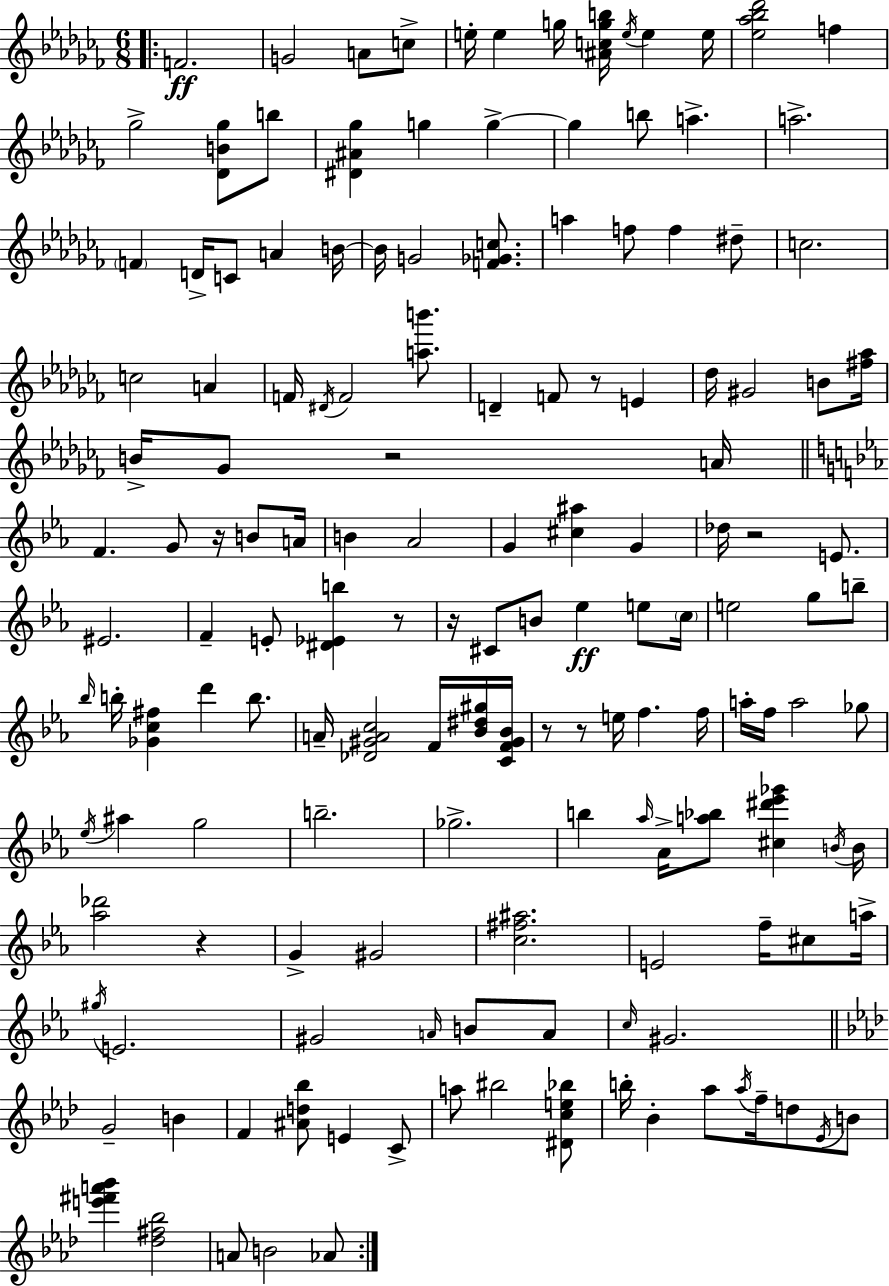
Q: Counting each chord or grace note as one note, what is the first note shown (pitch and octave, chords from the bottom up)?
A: F4